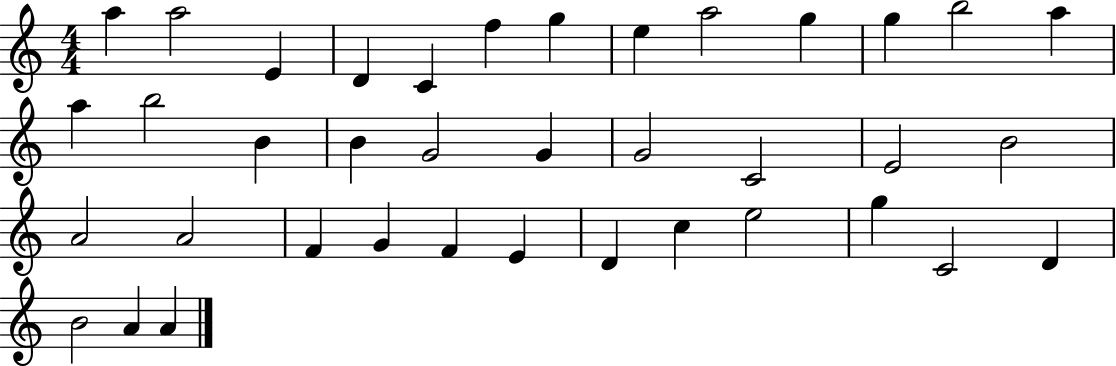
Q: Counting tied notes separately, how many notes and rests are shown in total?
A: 38